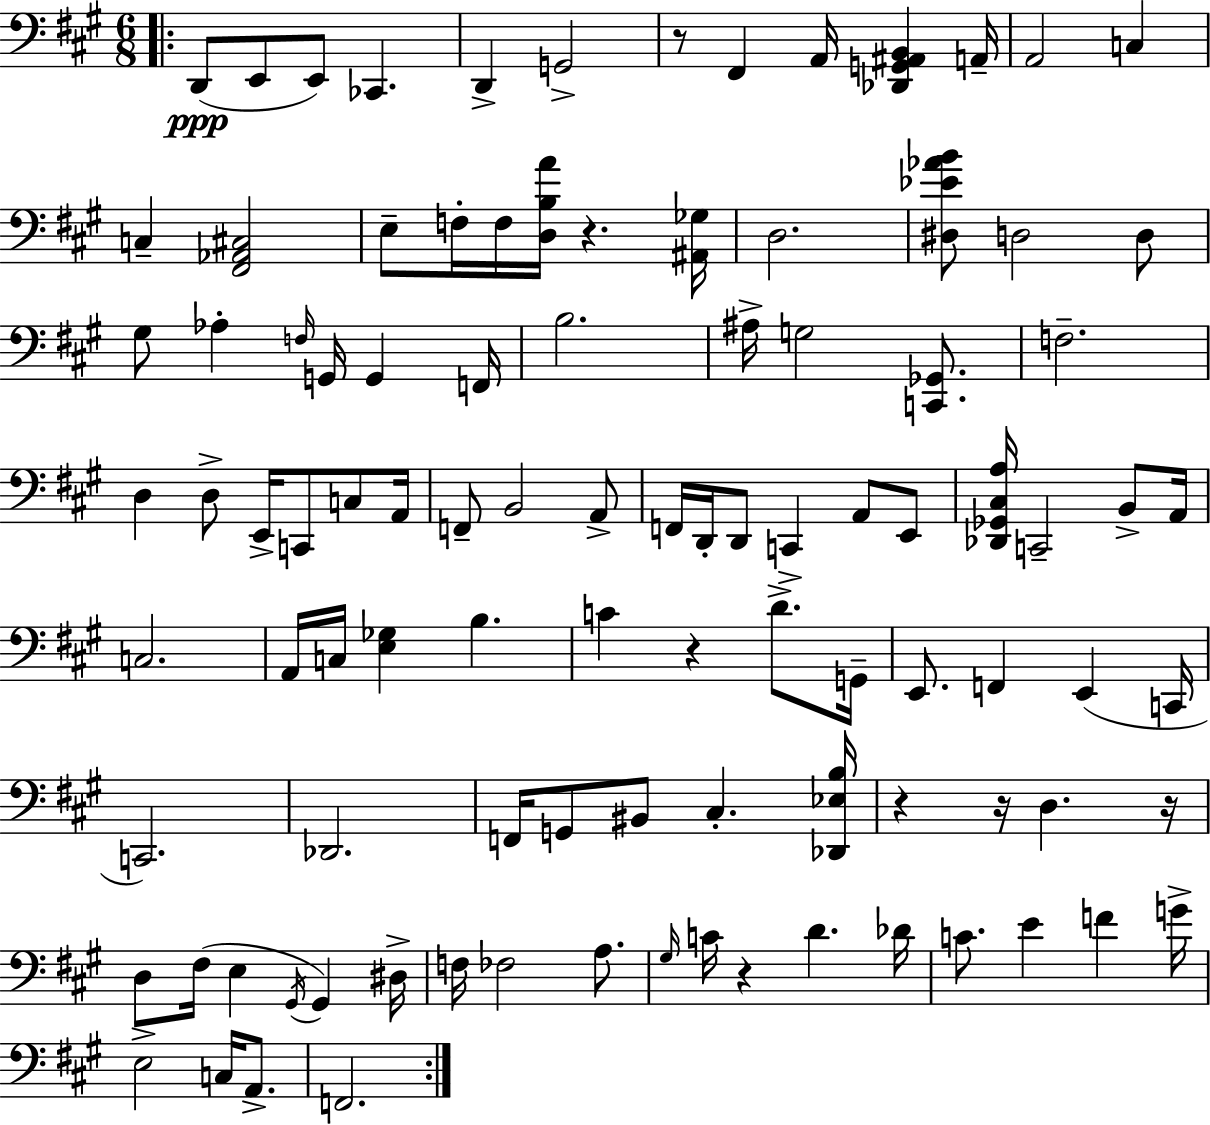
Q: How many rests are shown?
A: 7